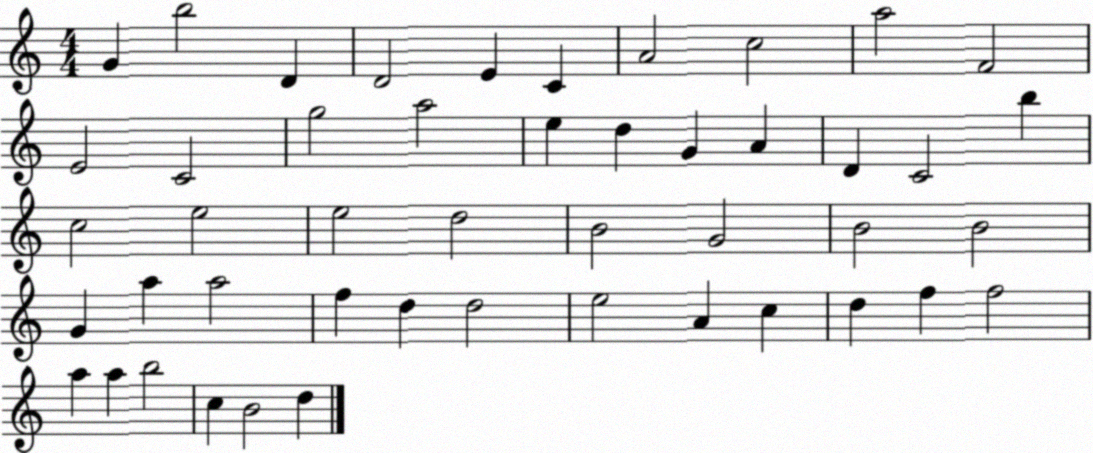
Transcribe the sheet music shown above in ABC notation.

X:1
T:
M:4/4
L:1/8
K:C
G2 b4 D2 | D4 E2 C2 | A4 c4 | a4 F4 |
E4 C4 | g4 a4 | e2 d2 G2 A2 | D2 C4 b2 |
c4 e4 | e4 d4 | B4 G4 | B4 B4 |
G2 a2 a4 | f2 d2 d4 | e4 A2 c2 | d2 f2 f4 |
a2 a2 b4 | c2 B4 d2 |]